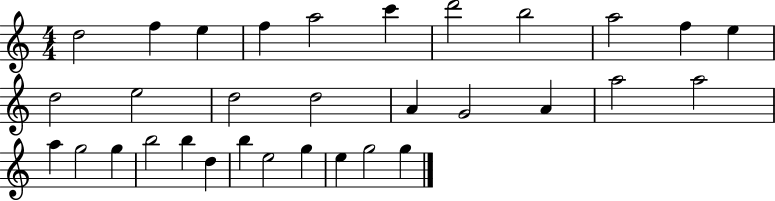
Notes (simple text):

D5/h F5/q E5/q F5/q A5/h C6/q D6/h B5/h A5/h F5/q E5/q D5/h E5/h D5/h D5/h A4/q G4/h A4/q A5/h A5/h A5/q G5/h G5/q B5/h B5/q D5/q B5/q E5/h G5/q E5/q G5/h G5/q